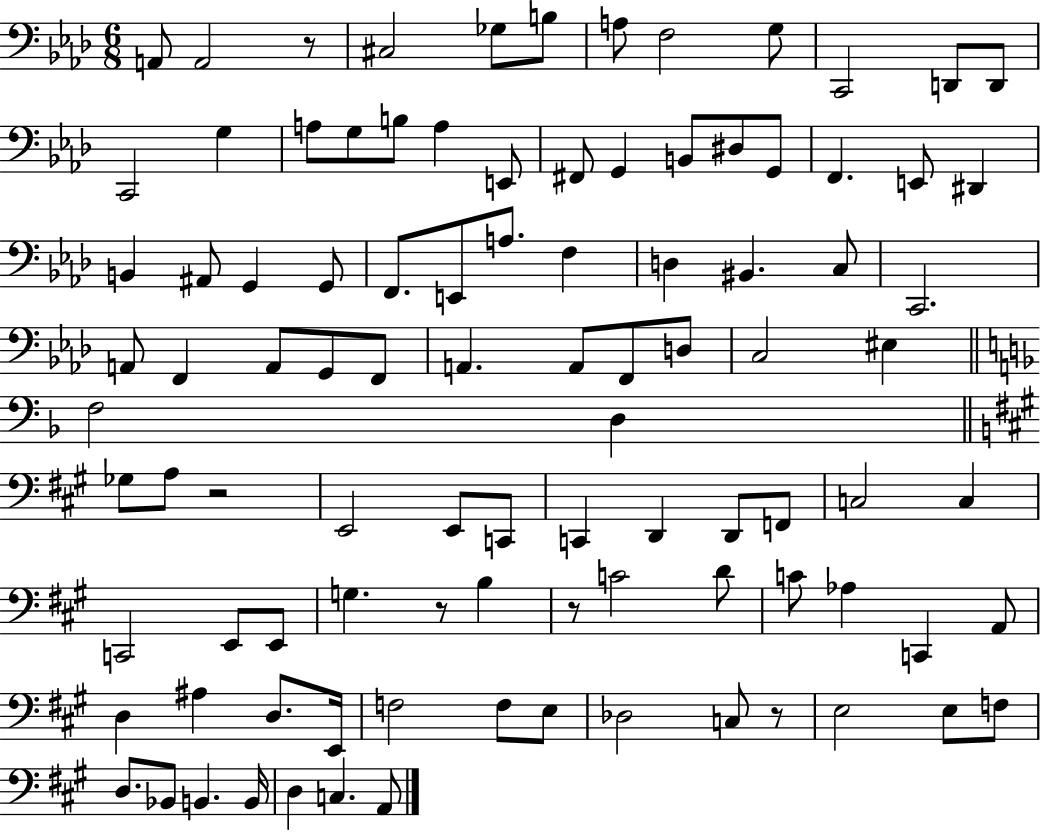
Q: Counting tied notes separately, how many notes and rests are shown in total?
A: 97